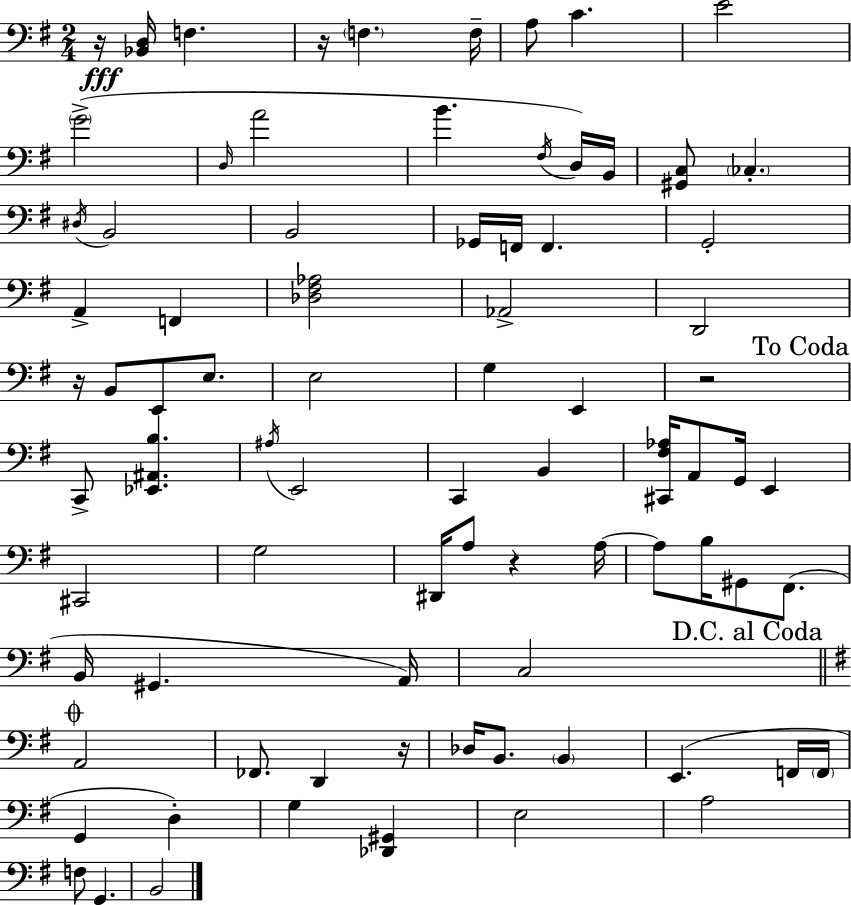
R/s [Bb2,D3]/s F3/q. R/s F3/q. F3/s A3/e C4/q. E4/h G4/h {D3/s} A4/h B4/q. {F#3/s} D3/s B2/s [G#2,C3]/e Cb3/q. {D#3/s} B2/h B2/h Gb2/s F2/s F2/q. G2/h A2/q F2/q [Db3,F#3,Ab3]/h Ab2/h D2/h R/s B2/e E2/e E3/e. E3/h G3/q E2/q R/h C2/e [Eb2,A#2,B3]/q. {A#3/s} E2/h C2/q B2/q [C#2,F#3,Ab3]/s A2/e G2/s E2/q C#2/h G3/h D#2/s A3/e R/q A3/s A3/e B3/s G#2/e F#2/e. B2/s G#2/q. A2/s C3/h A2/h Fb2/e. D2/q R/s Db3/s B2/e. B2/q E2/q. F2/s F2/s G2/q D3/q G3/q [Db2,G#2]/q E3/h A3/h F3/e G2/q. B2/h